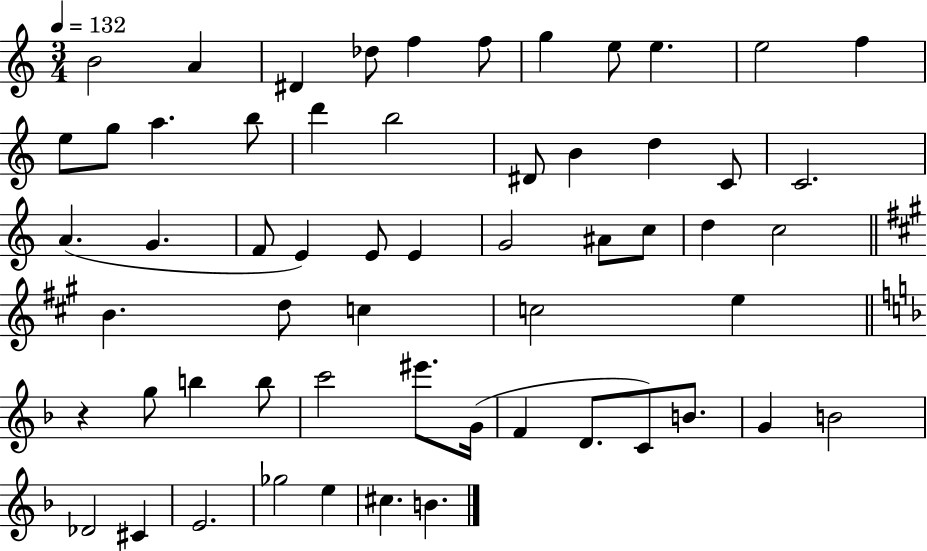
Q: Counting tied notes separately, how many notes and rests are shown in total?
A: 58